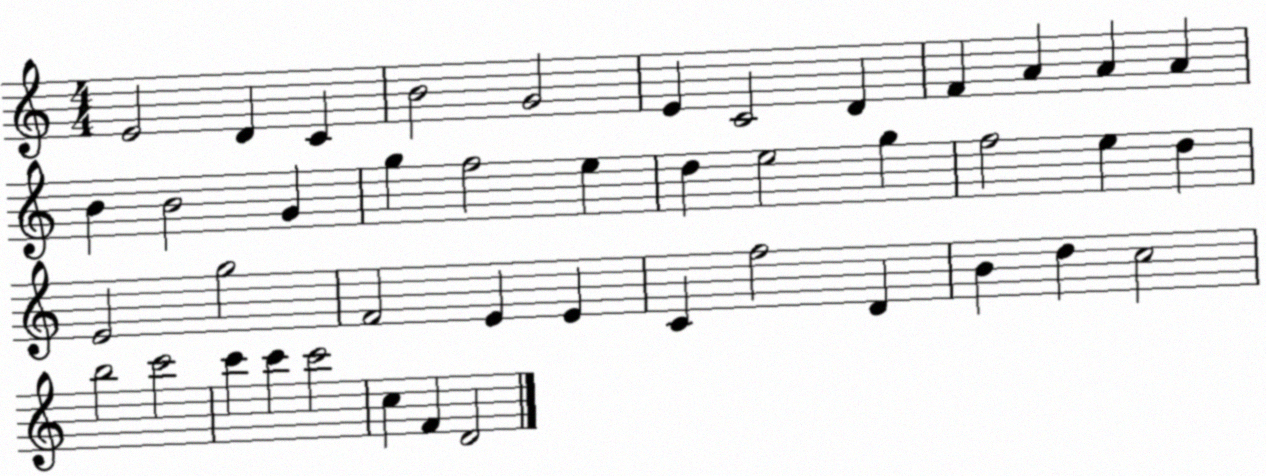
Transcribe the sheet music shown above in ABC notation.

X:1
T:
M:4/4
L:1/8
K:C
E4 D2 C2 | B4 G4 | E2 C4 D2 | F2 A2 A2 A2 |
B2 B4 G2 | g2 f4 e2 | d2 e4 g2 | f4 e2 d2 |
E4 g4 | F4 E2 E2 | C2 f4 D2 | B2 d2 c4 |
b4 c'4 | c'2 c'2 c'4 | c2 F2 D4 |]